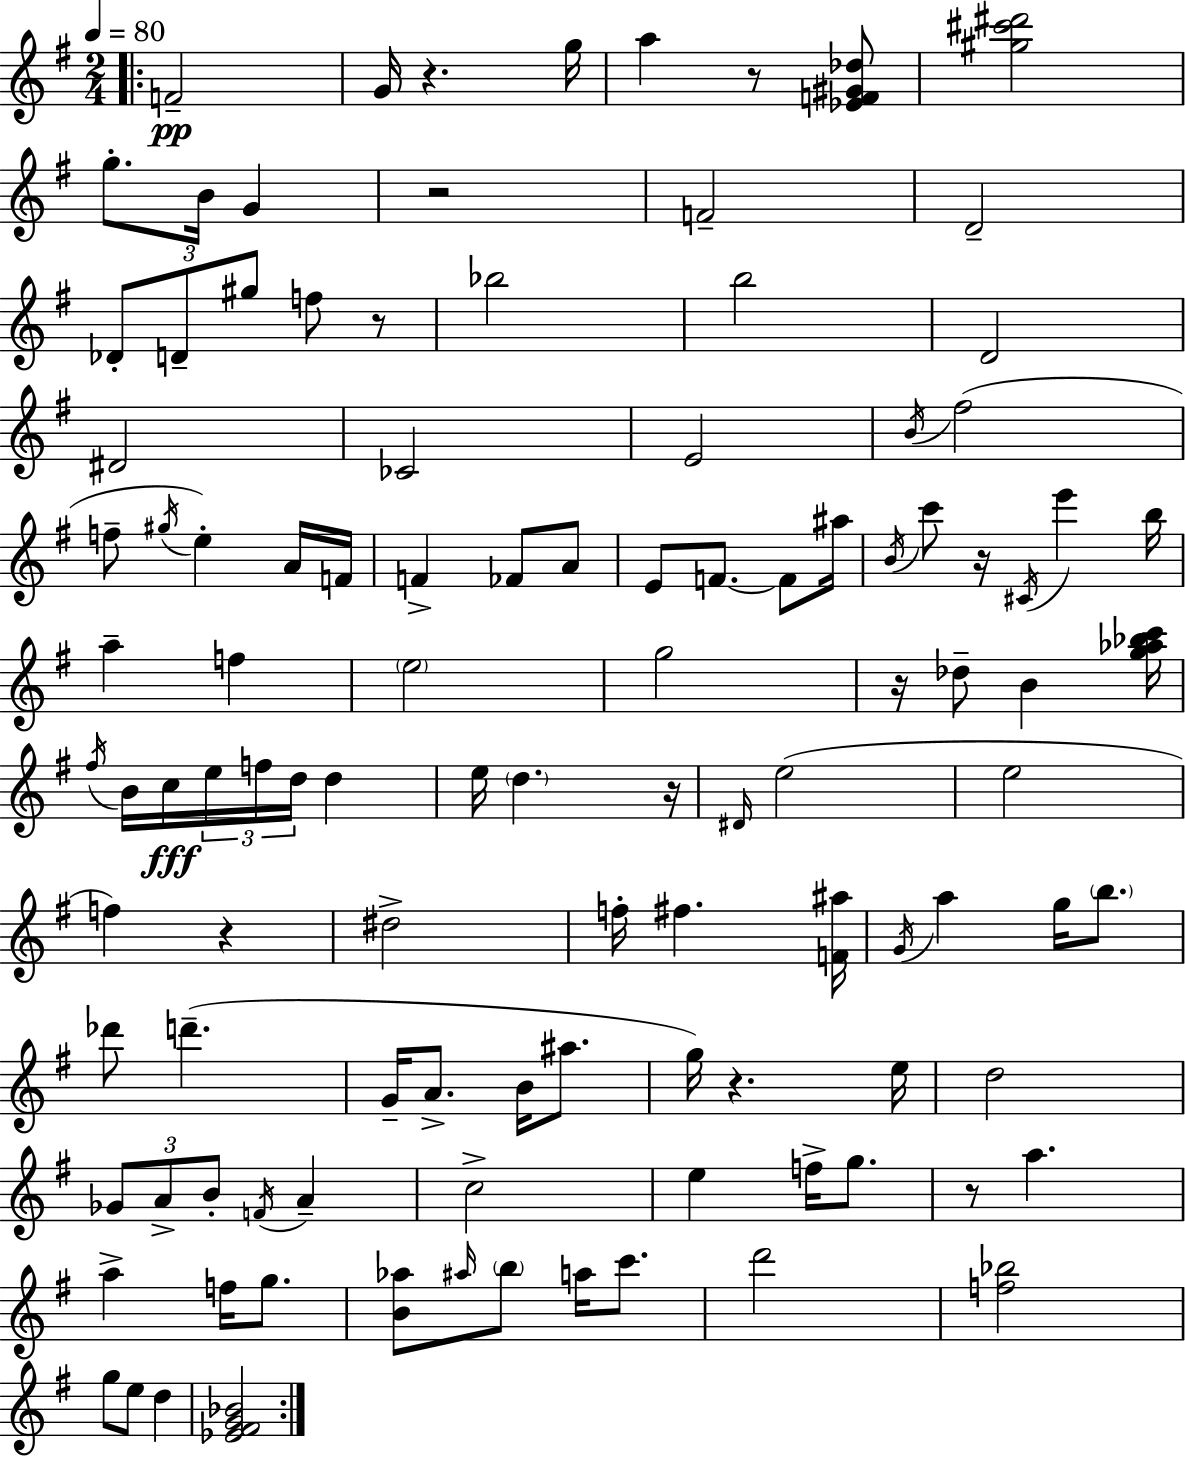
F4/h G4/s R/q. G5/s A5/q R/e [Eb4,F4,G#4,Db5]/e [G#5,C#6,D#6]/h G5/e. B4/s G4/q R/h F4/h D4/h 3(Db4/e D4/e G#5/e) F5/e R/e Bb5/h B5/h D4/h D#4/h Cb4/h E4/h {B4/s} F#5/h F5/e {G#5/s} E5/q A4/s F4/s F4/q Fb4/e A4/e E4/e F4/e. F4/e A#5/s {B4/s} C6/e R/s {C#4/s} E6/q B5/s A5/q F5/q E5/h G5/h R/s Db5/e B4/q [G5,Ab5,Bb5,C6]/s {F#5/s} B4/s C5/s 3(E5/s F5/s D5/s) D5/q E5/s D5/q. R/s {D#4/s} E5/h E5/h F5/q R/q D#5/h F5/s F#5/q. [F4,A#5]/s {G4/s} A5/q G5/s B5/e. Db6/e D6/q. G4/s A4/e. B4/s A#5/e. G5/s R/q. E5/s D5/h 3(Gb4/e A4/e B4/e) {F4/s} A4/q C5/h E5/q F5/s G5/e. R/e A5/q. A5/q F5/s G5/e. [B4,Ab5]/e {A#5/s} B5/e A5/s C6/e. D6/h [F5,Bb5]/h G5/e E5/e D5/q [Eb4,F#4,G4,Bb4]/h